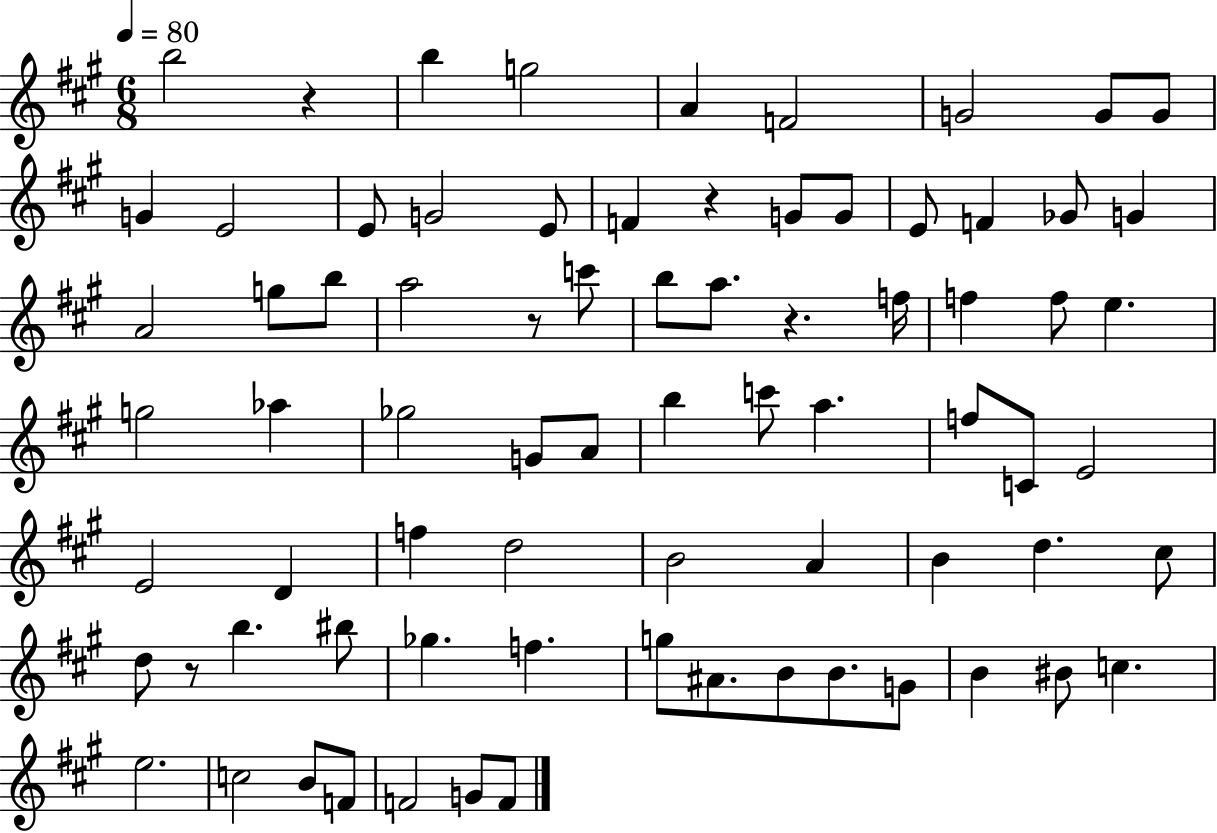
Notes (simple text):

B5/h R/q B5/q G5/h A4/q F4/h G4/h G4/e G4/e G4/q E4/h E4/e G4/h E4/e F4/q R/q G4/e G4/e E4/e F4/q Gb4/e G4/q A4/h G5/e B5/e A5/h R/e C6/e B5/e A5/e. R/q. F5/s F5/q F5/e E5/q. G5/h Ab5/q Gb5/h G4/e A4/e B5/q C6/e A5/q. F5/e C4/e E4/h E4/h D4/q F5/q D5/h B4/h A4/q B4/q D5/q. C#5/e D5/e R/e B5/q. B#5/e Gb5/q. F5/q. G5/e A#4/e. B4/e B4/e. G4/e B4/q B#4/e C5/q. E5/h. C5/h B4/e F4/e F4/h G4/e F4/e